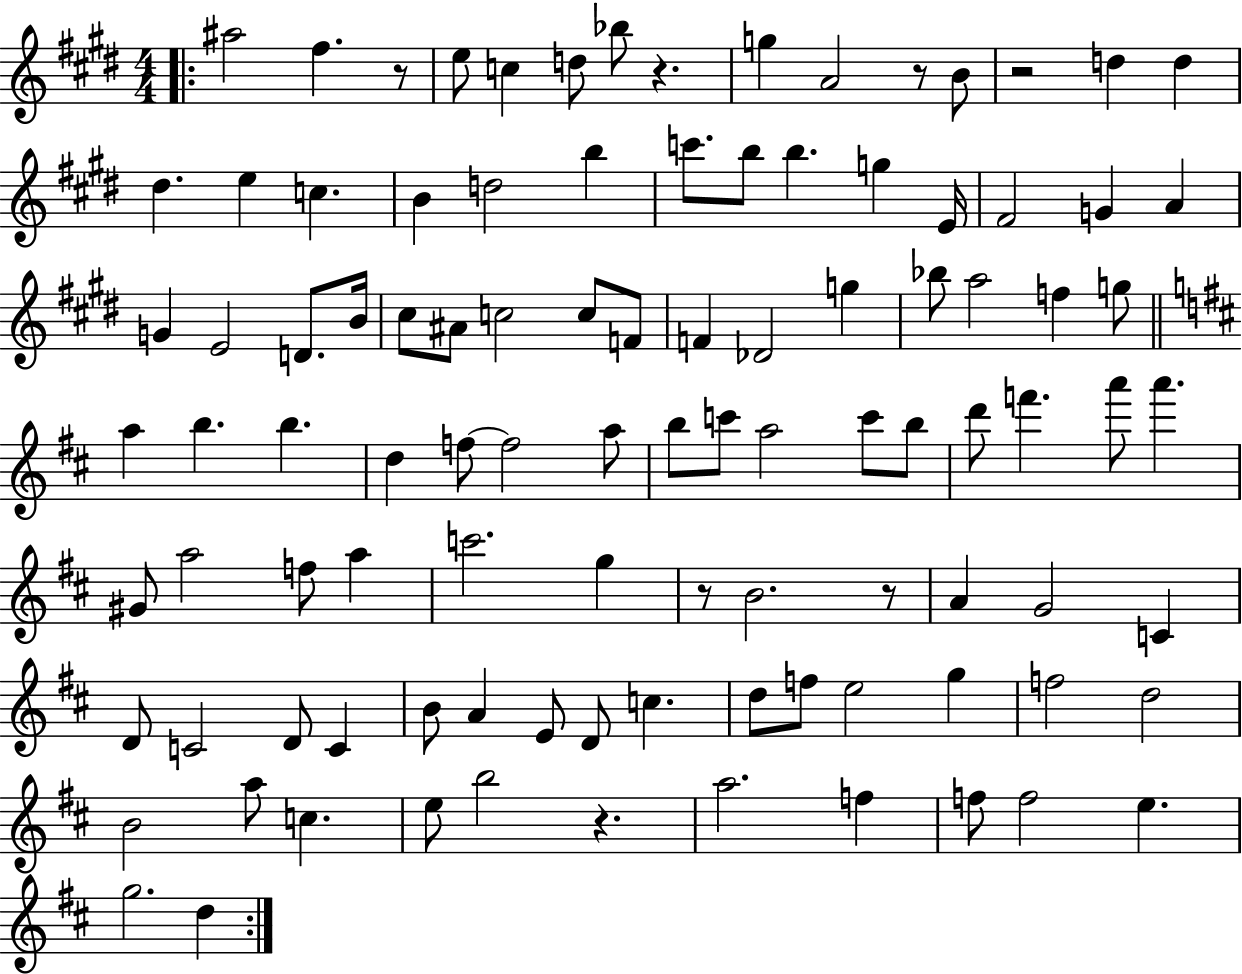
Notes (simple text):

A#5/h F#5/q. R/e E5/e C5/q D5/e Bb5/e R/q. G5/q A4/h R/e B4/e R/h D5/q D5/q D#5/q. E5/q C5/q. B4/q D5/h B5/q C6/e. B5/e B5/q. G5/q E4/s F#4/h G4/q A4/q G4/q E4/h D4/e. B4/s C#5/e A#4/e C5/h C5/e F4/e F4/q Db4/h G5/q Bb5/e A5/h F5/q G5/e A5/q B5/q. B5/q. D5/q F5/e F5/h A5/e B5/e C6/e A5/h C6/e B5/e D6/e F6/q. A6/e A6/q. G#4/e A5/h F5/e A5/q C6/h. G5/q R/e B4/h. R/e A4/q G4/h C4/q D4/e C4/h D4/e C4/q B4/e A4/q E4/e D4/e C5/q. D5/e F5/e E5/h G5/q F5/h D5/h B4/h A5/e C5/q. E5/e B5/h R/q. A5/h. F5/q F5/e F5/h E5/q. G5/h. D5/q